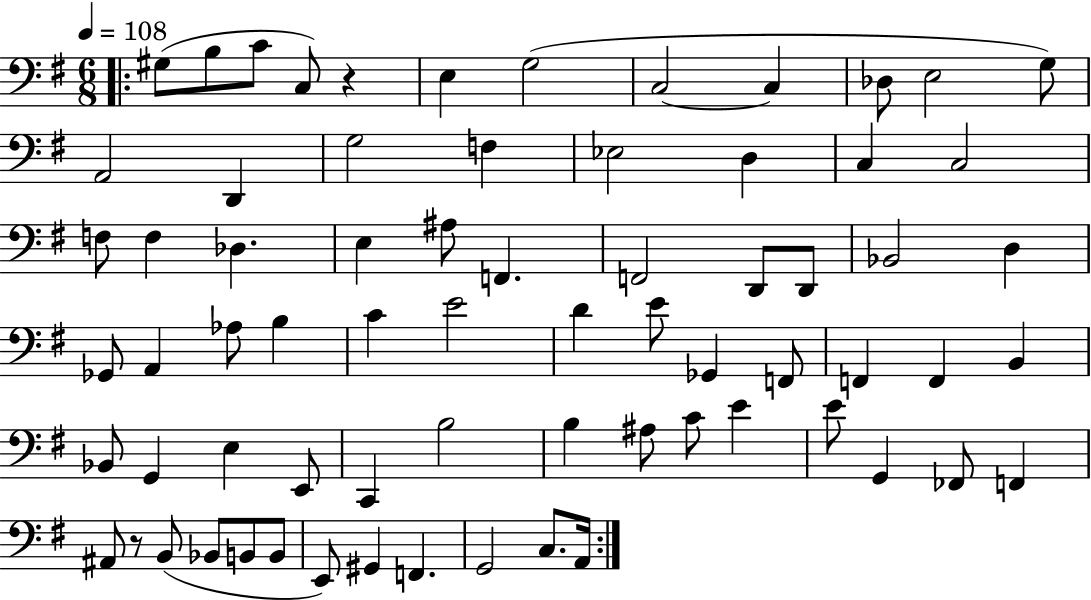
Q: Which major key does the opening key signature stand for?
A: G major